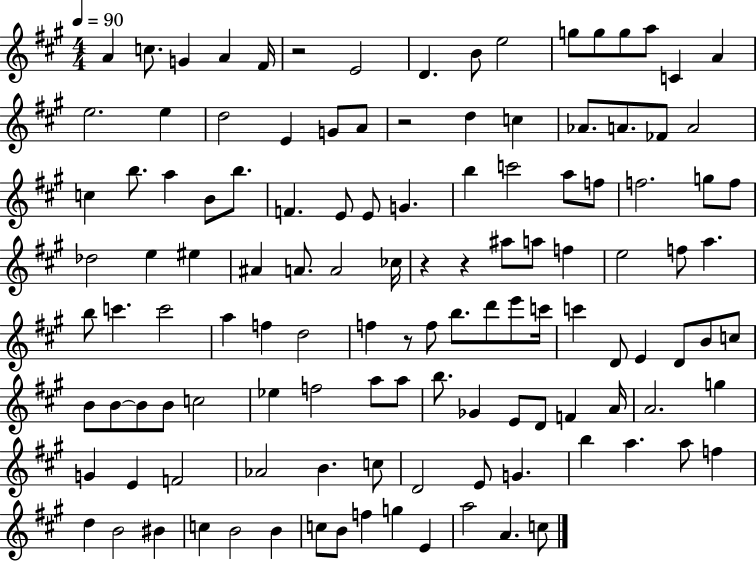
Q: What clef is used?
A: treble